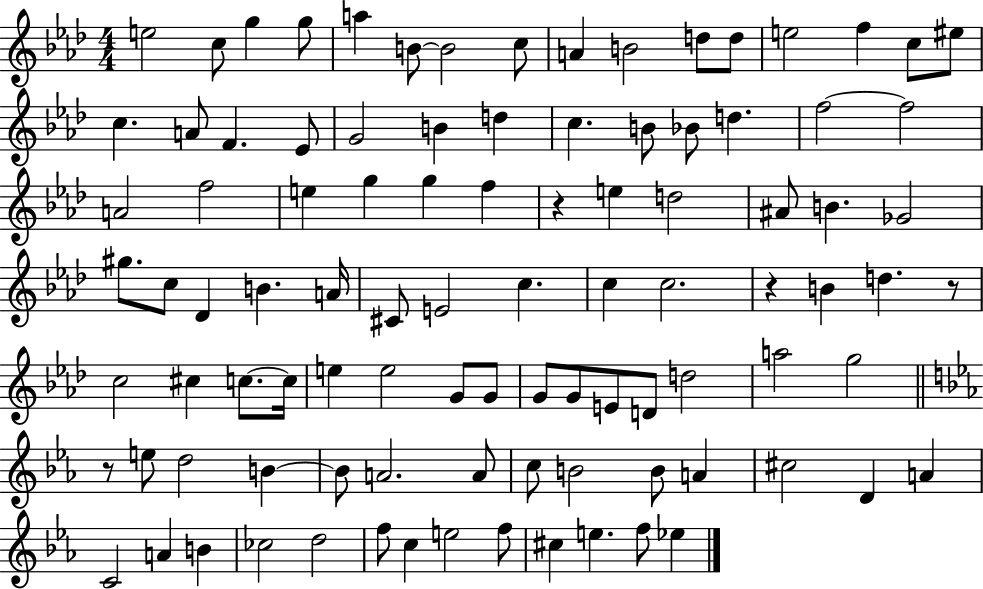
E5/h C5/e G5/q G5/e A5/q B4/e B4/h C5/e A4/q B4/h D5/e D5/e E5/h F5/q C5/e E#5/e C5/q. A4/e F4/q. Eb4/e G4/h B4/q D5/q C5/q. B4/e Bb4/e D5/q. F5/h F5/h A4/h F5/h E5/q G5/q G5/q F5/q R/q E5/q D5/h A#4/e B4/q. Gb4/h G#5/e. C5/e Db4/q B4/q. A4/s C#4/e E4/h C5/q. C5/q C5/h. R/q B4/q D5/q. R/e C5/h C#5/q C5/e. C5/s E5/q E5/h G4/e G4/e G4/e G4/e E4/e D4/e D5/h A5/h G5/h R/e E5/e D5/h B4/q B4/e A4/h. A4/e C5/e B4/h B4/e A4/q C#5/h D4/q A4/q C4/h A4/q B4/q Cb5/h D5/h F5/e C5/q E5/h F5/e C#5/q E5/q. F5/e Eb5/q